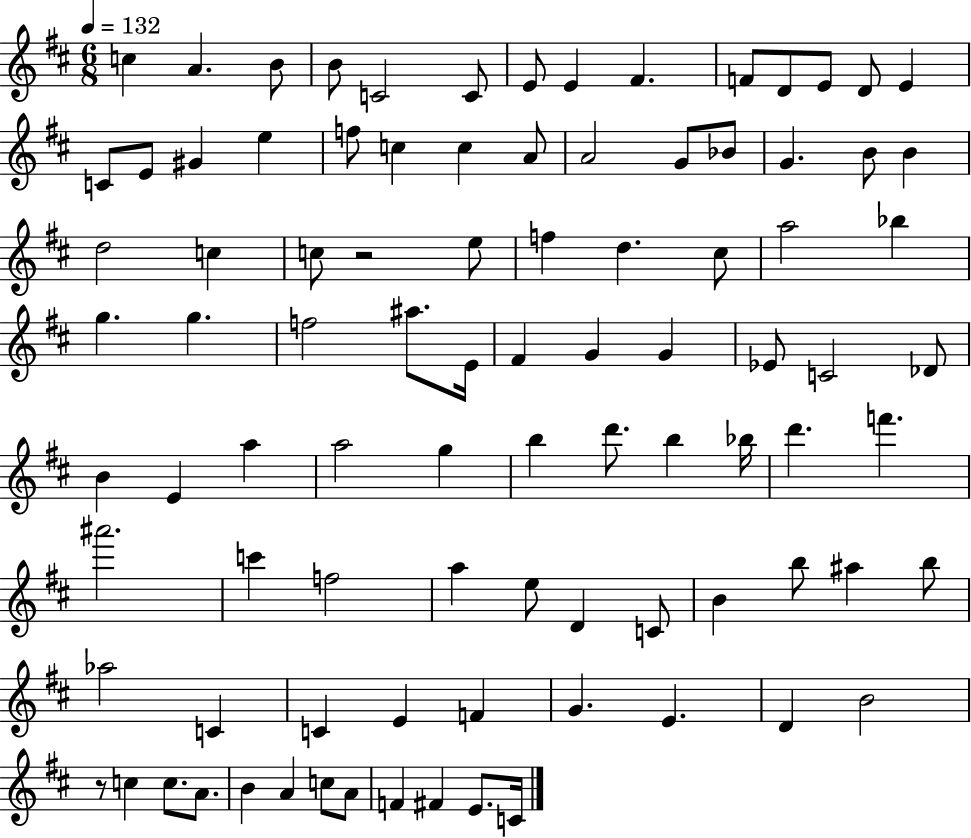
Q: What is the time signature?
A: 6/8